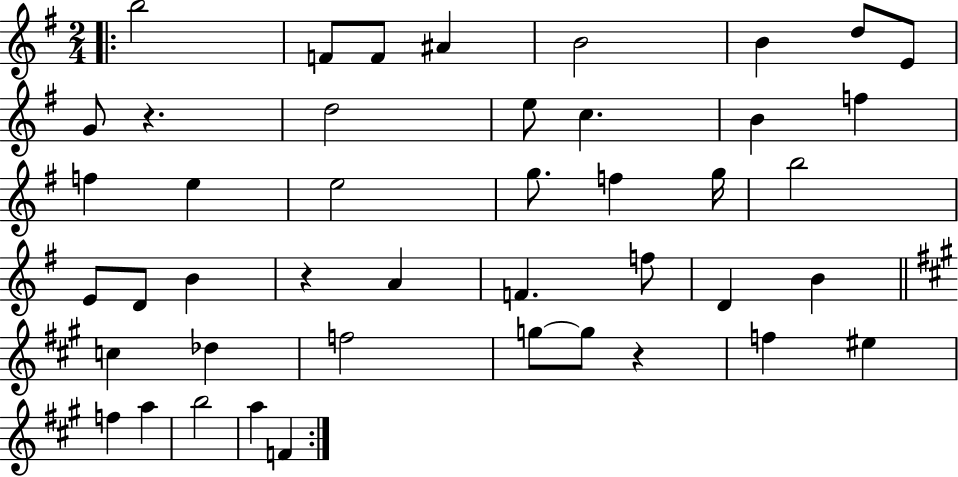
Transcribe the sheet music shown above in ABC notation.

X:1
T:
M:2/4
L:1/8
K:G
|: b4 | =F =F ^A2 | B4 | B2 d E |
G z3 | d4 | e c3 | B2 =f2 |
=f2 e2 | e4 | g3/2 =f2 g/2 | b4 |
E D B2 | z2 A2 | =F3 =f | D2 B2 ||
K:A
=c2 _d2 | =f4 | =g- =g z2 | =f2 ^e2 |
=f2 a2 | b4 | a2 =F2 :|